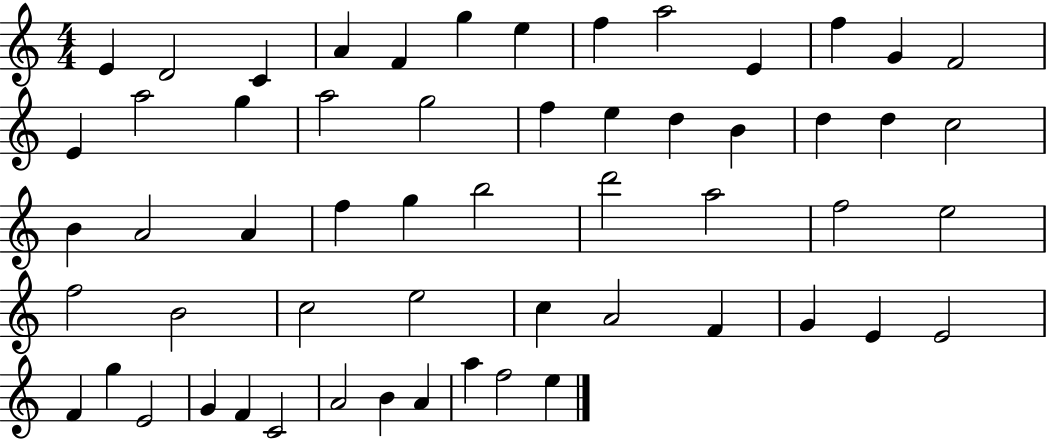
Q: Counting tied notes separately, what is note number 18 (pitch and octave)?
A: G5